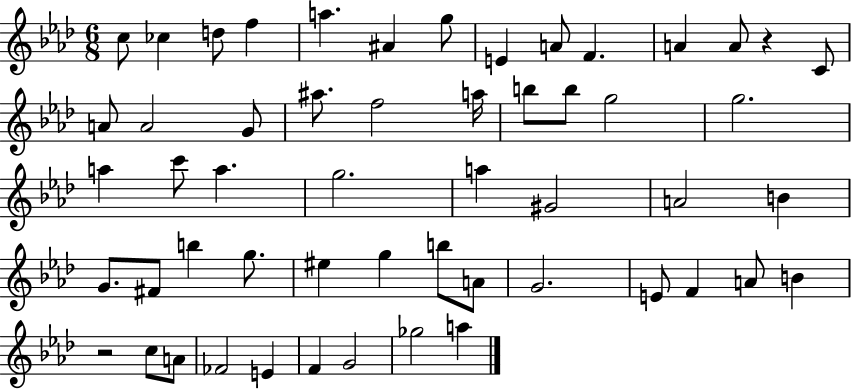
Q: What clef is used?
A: treble